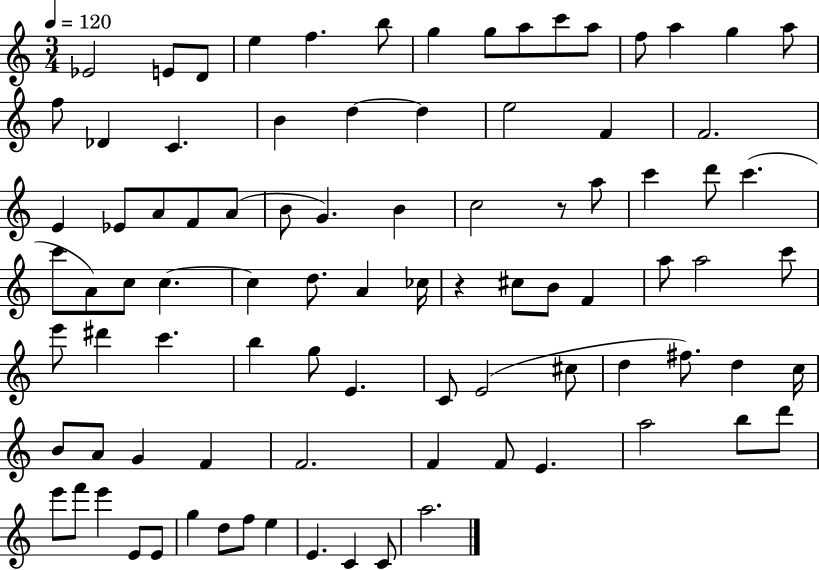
X:1
T:
M:3/4
L:1/8
Q:1/4=120
K:C
_E4 =E D | e2 f3 b | g2 g a c' a | f a2 g2 a |
f _D2 C3 | B2 d2- d2 | e4 F2 | F6 |
E2 _E A F (A | B G3) B2 | c4 z a | c'2 d' (c'3 |
c' A) c c3- | c2 d3/2 A2 _c/2 | z2 ^c B F2 | a a4 c' |
e' ^d'2 c'3 | b2 g E3 | C (E4 ^c | d2 ^f3/2) d2 c/2 |
B A G2 F2 | F6 | F2 F E3 | a4 b d' |
e' f' e'2 E E | g2 d f e2 | E3 C2 C | a6 |]